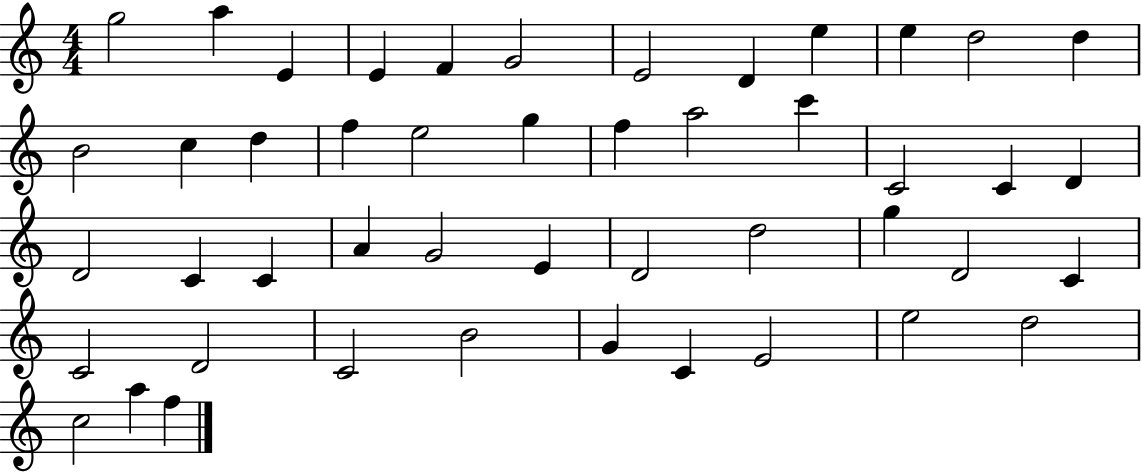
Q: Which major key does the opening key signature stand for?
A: C major